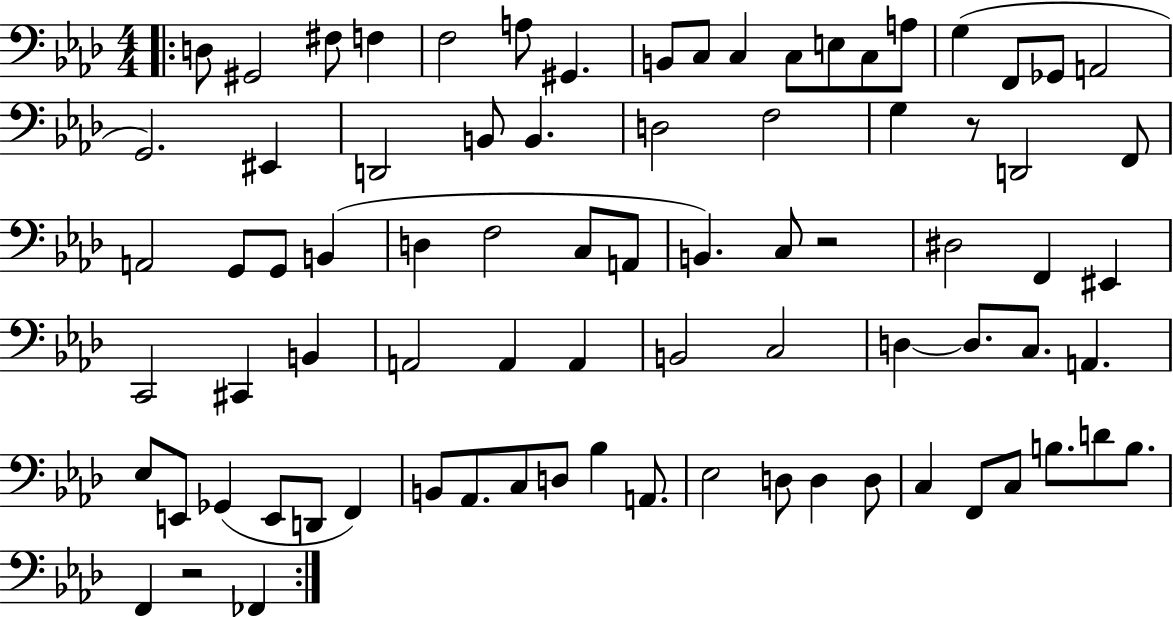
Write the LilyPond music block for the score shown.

{
  \clef bass
  \numericTimeSignature
  \time 4/4
  \key aes \major
  \repeat volta 2 { \bar ".|:" d8 gis,2 fis8 f4 | f2 a8 gis,4. | b,8 c8 c4 c8 e8 c8 a8 | g4( f,8 ges,8 a,2 | \break g,2.) eis,4 | d,2 b,8 b,4. | d2 f2 | g4 r8 d,2 f,8 | \break a,2 g,8 g,8 b,4( | d4 f2 c8 a,8 | b,4.) c8 r2 | dis2 f,4 eis,4 | \break c,2 cis,4 b,4 | a,2 a,4 a,4 | b,2 c2 | d4~ d8. c8. a,4. | \break ees8 e,8 ges,4( e,8 d,8 f,4) | b,8 aes,8. c8 d8 bes4 a,8. | ees2 d8 d4 d8 | c4 f,8 c8 b8. d'8 b8. | \break f,4 r2 fes,4 | }
}